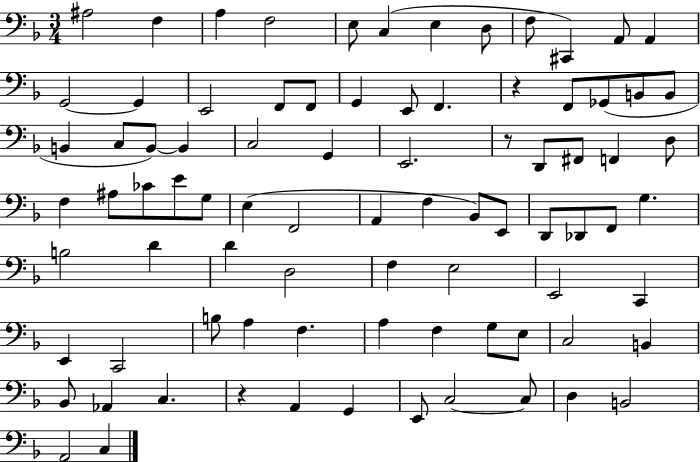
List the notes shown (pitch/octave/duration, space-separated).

A#3/h F3/q A3/q F3/h E3/e C3/q E3/q D3/e F3/e C#2/q A2/e A2/q G2/h G2/q E2/h F2/e F2/e G2/q E2/e F2/q. R/q F2/e Gb2/e B2/e B2/e B2/q C3/e B2/e B2/q C3/h G2/q E2/h. R/e D2/e F#2/e F2/q D3/e F3/q A#3/e Cb4/e E4/e G3/e E3/q F2/h A2/q F3/q Bb2/e E2/e D2/e Db2/e F2/e G3/q. B3/h D4/q D4/q D3/h F3/q E3/h E2/h C2/q E2/q C2/h B3/e A3/q F3/q. A3/q F3/q G3/e E3/e C3/h B2/q Bb2/e Ab2/q C3/q. R/q A2/q G2/q E2/e C3/h C3/e D3/q B2/h A2/h C3/q